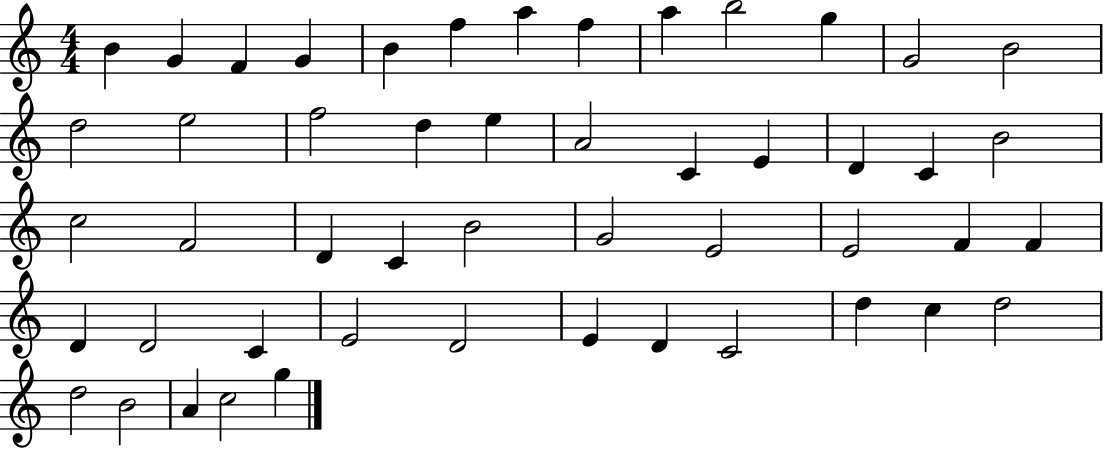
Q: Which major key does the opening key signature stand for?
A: C major